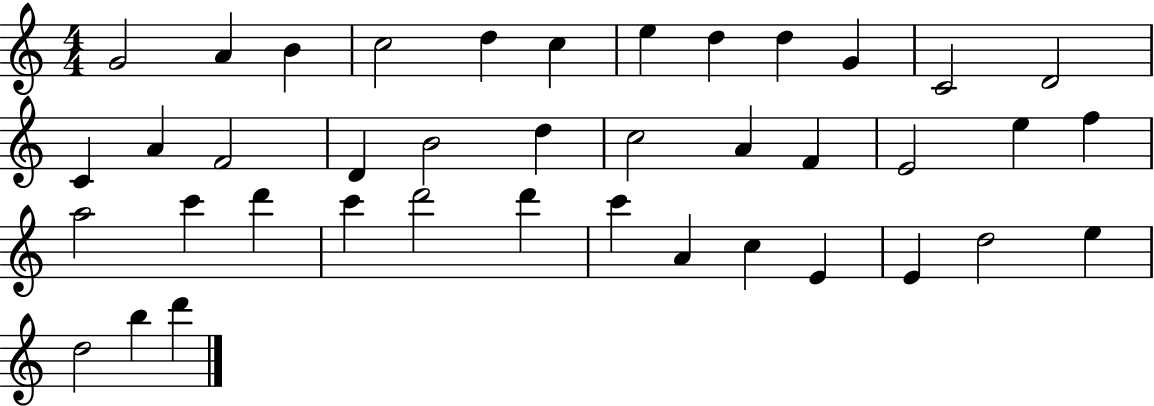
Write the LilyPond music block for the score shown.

{
  \clef treble
  \numericTimeSignature
  \time 4/4
  \key c \major
  g'2 a'4 b'4 | c''2 d''4 c''4 | e''4 d''4 d''4 g'4 | c'2 d'2 | \break c'4 a'4 f'2 | d'4 b'2 d''4 | c''2 a'4 f'4 | e'2 e''4 f''4 | \break a''2 c'''4 d'''4 | c'''4 d'''2 d'''4 | c'''4 a'4 c''4 e'4 | e'4 d''2 e''4 | \break d''2 b''4 d'''4 | \bar "|."
}